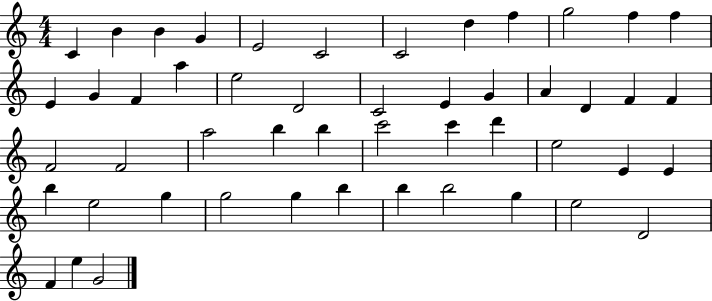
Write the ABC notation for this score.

X:1
T:
M:4/4
L:1/8
K:C
C2 B2 B2 G2 | E4 C4 | C4 d2 f2 | g4 f2 f2 |
E2 G2 F2 a2 | e4 D4 | C4 E2 G2 | A2 D2 F2 F2 |
F4 F4 | a4 b2 b2 | c'4 c'2 d'2 | e4 E2 E2 |
b2 e4 g2 | g4 g2 b2 | b2 b4 g2 | e4 D4 |
F2 e2 G4 |]